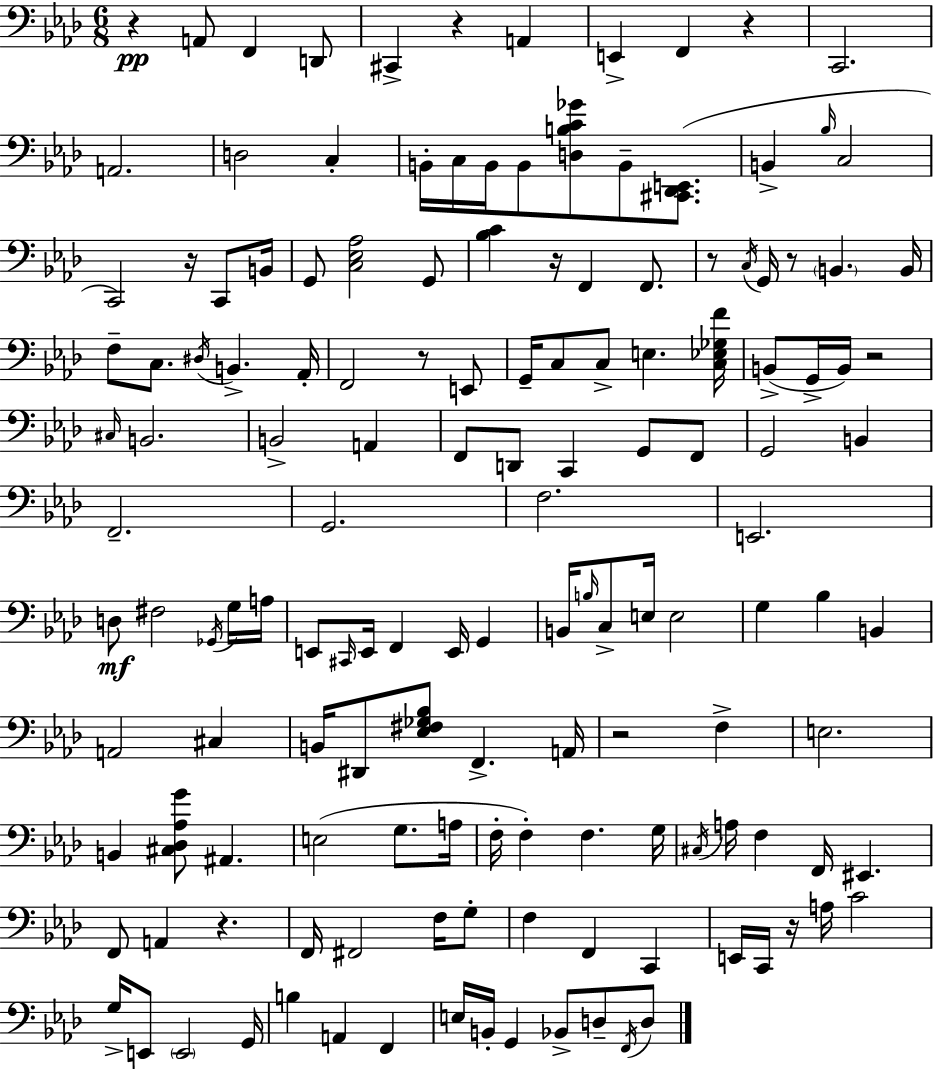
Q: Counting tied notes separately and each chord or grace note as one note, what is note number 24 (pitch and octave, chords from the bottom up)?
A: B2